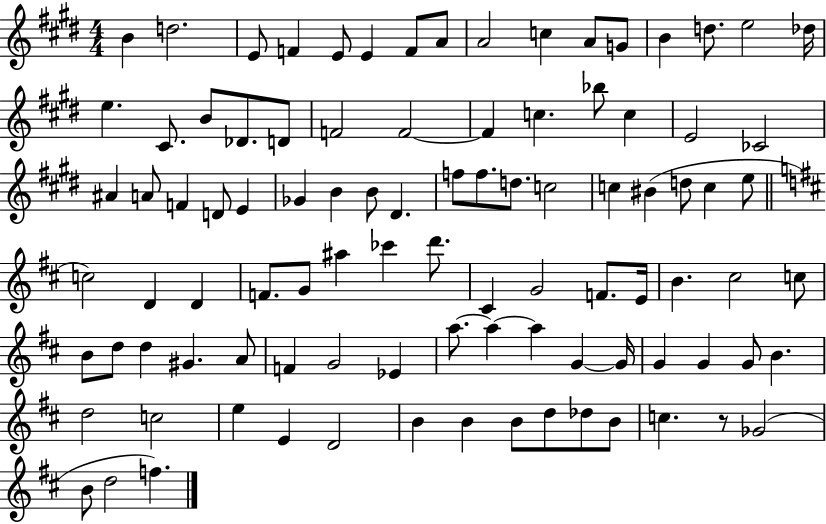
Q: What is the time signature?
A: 4/4